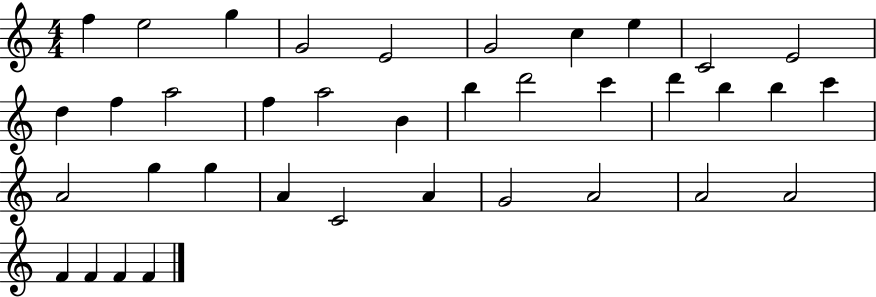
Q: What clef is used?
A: treble